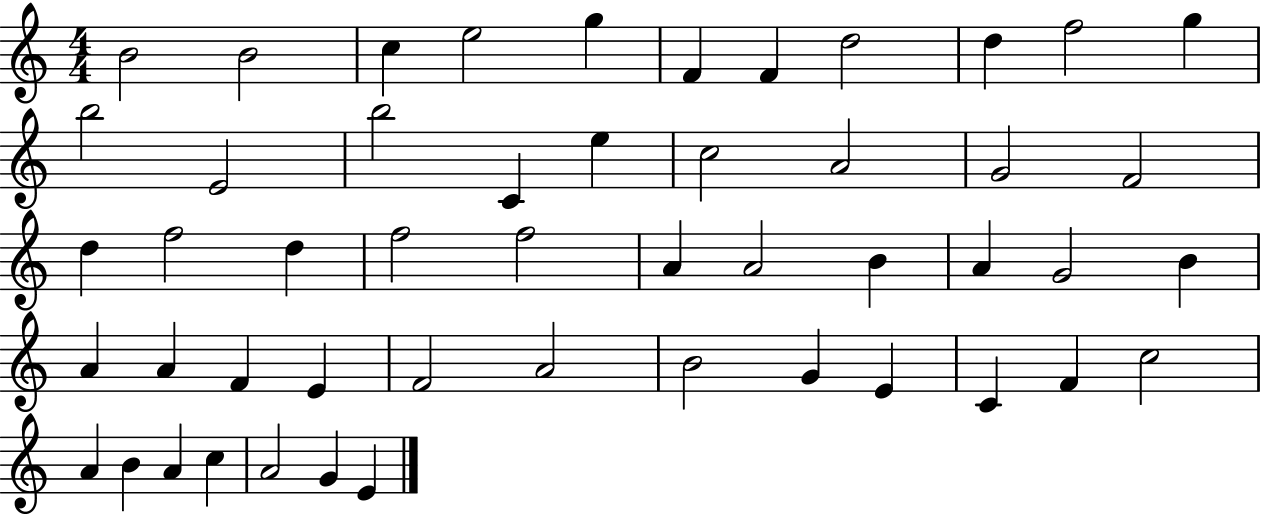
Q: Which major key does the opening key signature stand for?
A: C major